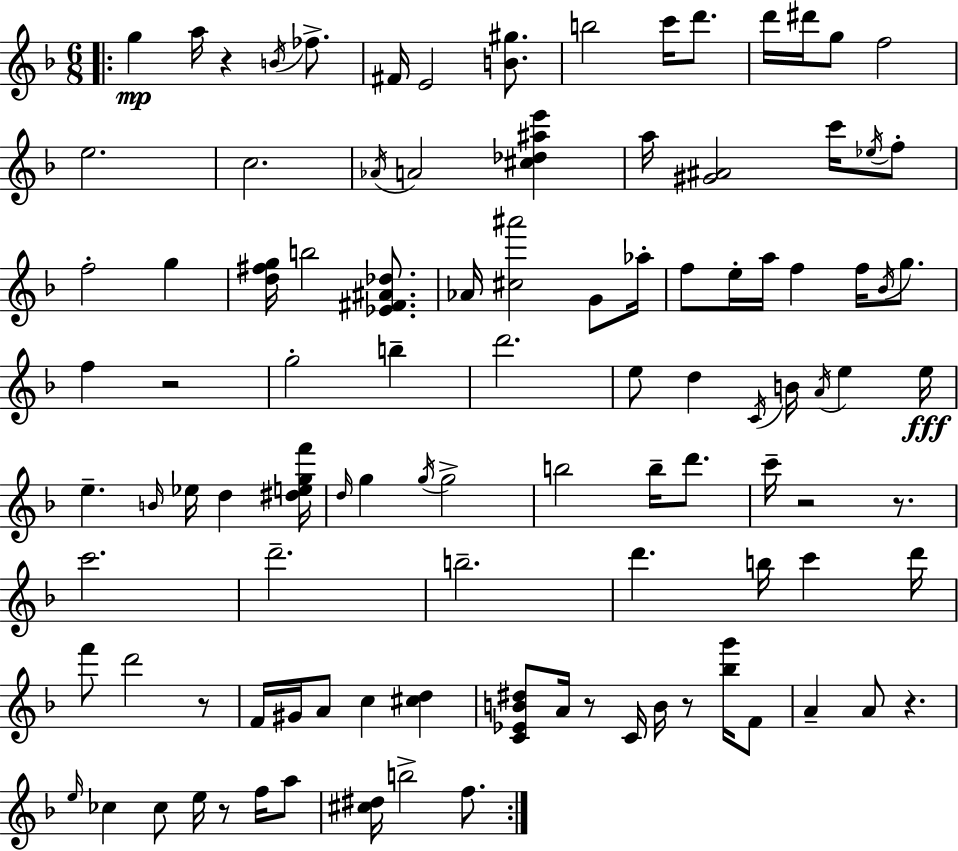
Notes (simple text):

G5/q A5/s R/q {B4/s} Fb5/e. F#4/s E4/h [B4,G#5]/e. B5/h C6/s D6/e. D6/s D#6/s G5/e F5/h E5/h. C5/h. {Ab4/s} A4/h [C#5,Db5,A#5,E6]/q A5/s [G#4,A#4]/h C6/s {Eb5/s} F5/e F5/h G5/q [D5,F#5,G5]/s B5/h [Eb4,F#4,A#4,Db5]/e. Ab4/s [C#5,A#6]/h G4/e Ab5/s F5/e E5/s A5/s F5/q F5/s {Bb4/s} G5/e. F5/q R/h G5/h B5/q D6/h. E5/e D5/q {C4/s} B4/s {A4/s} E5/q E5/s E5/q. {B4/s} Eb5/s D5/q [D#5,E5,G5,F6]/s {D5/s} G5/q {G5/s} G5/h B5/h B5/s D6/e. C6/s R/h R/e. C6/h. D6/h. B5/h. D6/q. B5/s C6/q D6/s F6/e D6/h R/e F4/s G#4/s A4/e C5/q [C#5,D5]/q [C4,Eb4,B4,D#5]/e A4/s R/e C4/s B4/s R/e [Bb5,G6]/s F4/e A4/q A4/e R/q. {E5/s} Cb5/q Cb5/e E5/s R/e F5/s A5/e [C#5,D#5]/s B5/h F5/e.